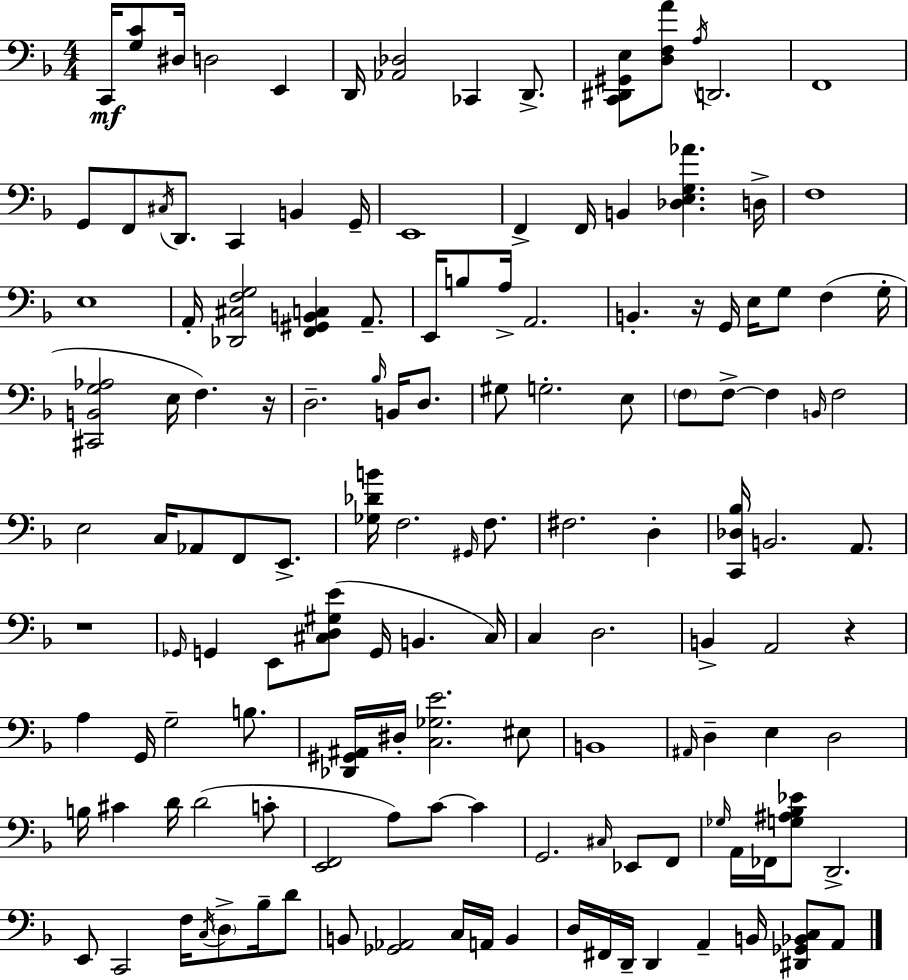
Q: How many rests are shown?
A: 4